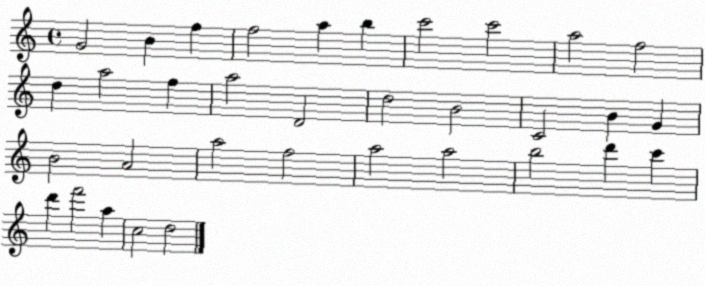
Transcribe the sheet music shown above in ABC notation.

X:1
T:
M:C
L:1/8
K:C
G4 B2 f2 | f4 a2 b2 | c'4 c'4 | a4 f4 |
d2 a4 f2 | a4 D4 | d4 B4 | C4 B2 G2 |
B4 A4 | a4 f4 | a4 a4 | b4 d'2 c'2 |
d'2 f'4 a2 | c4 d4 |]